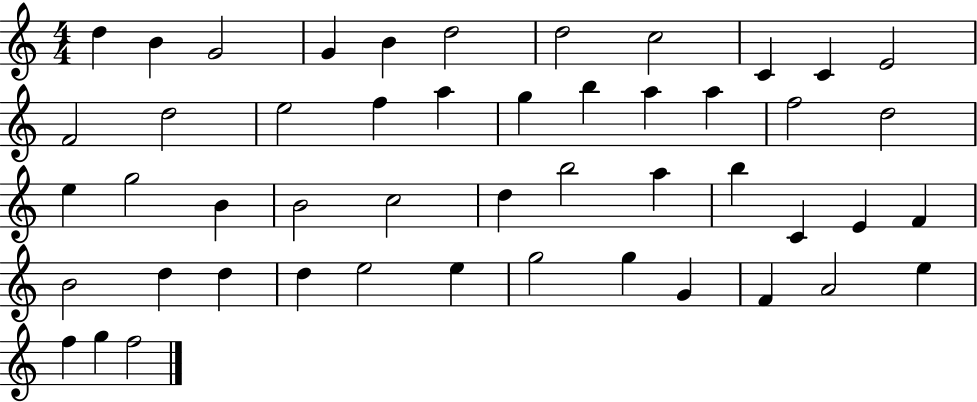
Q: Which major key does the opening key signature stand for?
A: C major